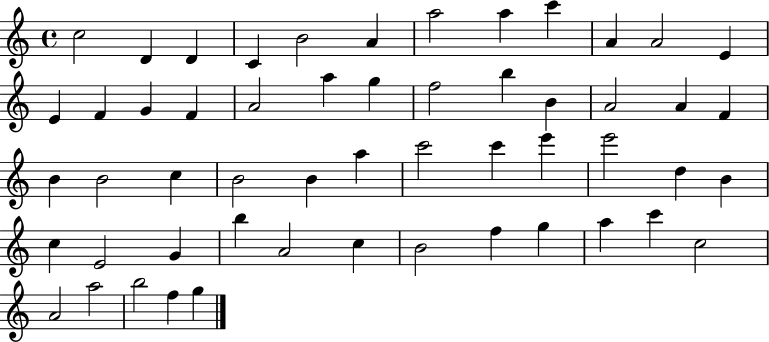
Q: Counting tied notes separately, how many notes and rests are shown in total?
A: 54